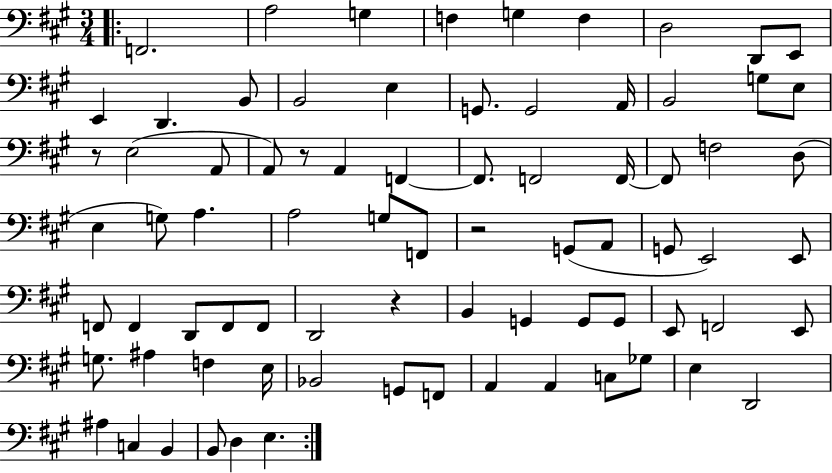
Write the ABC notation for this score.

X:1
T:
M:3/4
L:1/8
K:A clef=bass
|: =F,,6 | A,4 =G,2 | =F,2 =G,2 =F,2 | D,4 D,, E,, |
E,,2 D,,3 B,, | B,,4 E,2 | =G,,3/2 =G,,4 A,,/2 | B,,4 =G, E, |
z (E,4 A,, | A,,) z A,,2 =F,,2- | =F,,3/2 =F,,4 =F,,/2- | =F,, =F,4 (D, |
E,2 =G,) A,3 | A,4 =G, =F,, | z4 (=G,, A,, | =G,, E,,4) E,, |
=F,, =F,,2 D,, =F,, =F,, | D,,4 z2 | B,,2 =G,,2 =G,, =G,, | E,, =F,,4 E,, |
=G,3/2 ^A,2 =F,2 E,/2 | _B,,4 =G,, =F,, | A,,2 A,,2 =C, _G, | E,2 D,,4 |
^A,2 =C,2 B,,2 | B,, D,2 E,3 :|